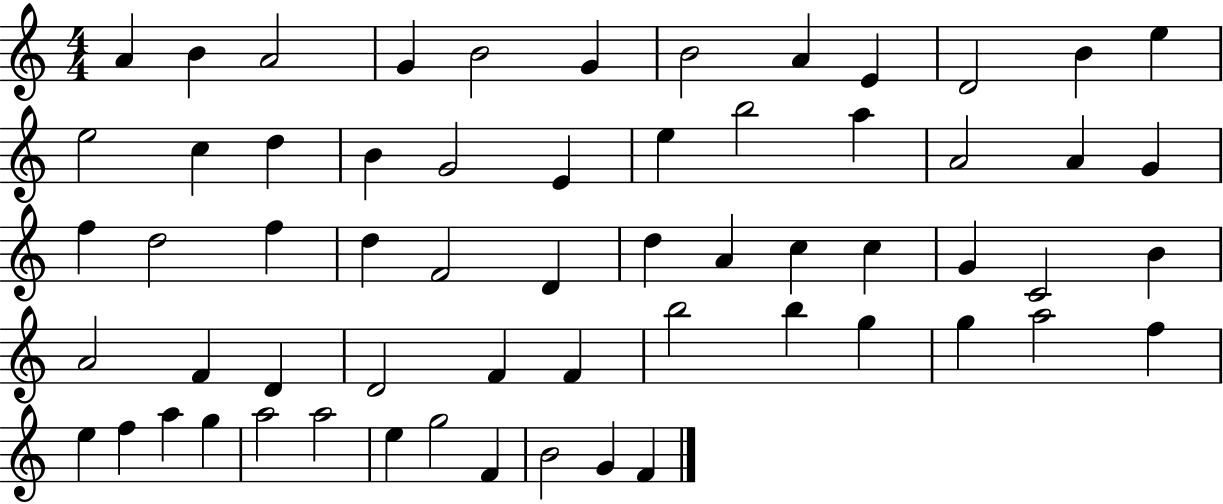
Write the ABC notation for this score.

X:1
T:
M:4/4
L:1/8
K:C
A2 B2 A4 | G2 B4 G2 | B4 A2 E2 | D4 B2 e2 |
e4 c2 d2 | B2 G4 E2 | e2 b4 a2 | A4 A2 G2 |
f2 d4 f2 | d2 F4 D2 | d2 A2 c2 c2 | G2 C4 B2 |
A4 F2 D2 | D4 F2 F2 | b4 b2 g2 | g2 a4 f2 |
e2 f2 a2 g2 | a4 a4 | e2 g4 F2 | B4 G2 F2 |]